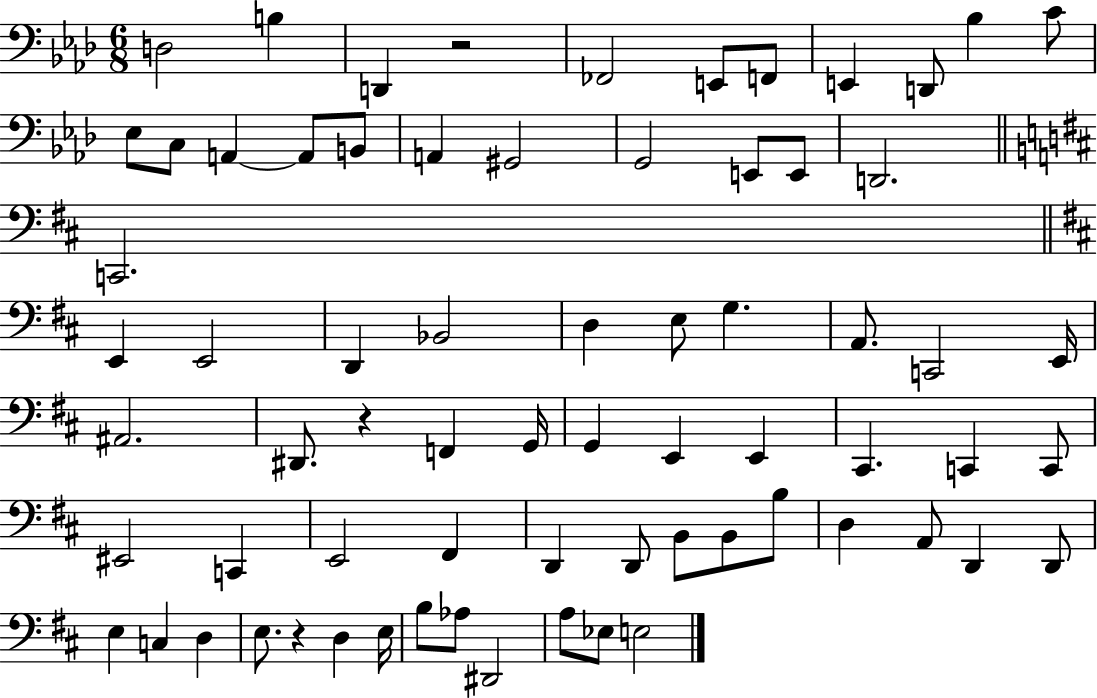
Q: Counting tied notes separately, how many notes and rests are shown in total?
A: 70